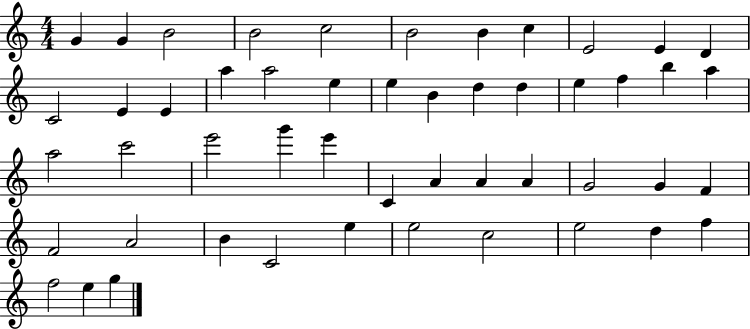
X:1
T:
M:4/4
L:1/8
K:C
G2 G2 B4 | B4 c4 | B4 B2 c2 | E4 E2 D2 |
C4 E2 E2 | a2 a4 e2 | e2 B2 d2 d2 | e2 f2 b2 a2 |
a4 c'4 | e'4 g'2 e'2 | C2 A2 A2 A2 | G4 G2 F2 |
F4 A4 | B2 C4 e2 | e4 c4 | e4 d2 f2 |
f4 e2 g2 |]